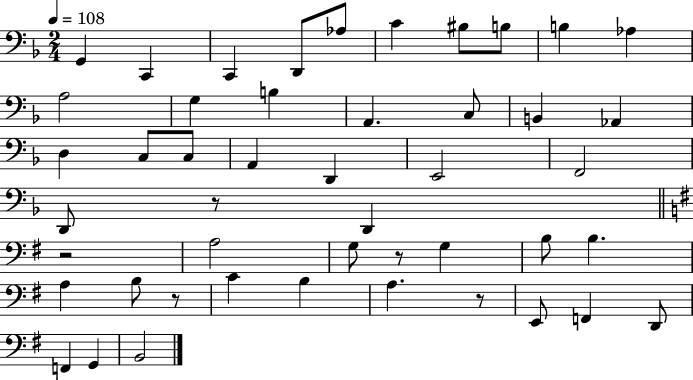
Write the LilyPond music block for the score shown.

{
  \clef bass
  \numericTimeSignature
  \time 2/4
  \key f \major
  \tempo 4 = 108
  g,4 c,4 | c,4 d,8 aes8 | c'4 bis8 b8 | b4 aes4 | \break a2 | g4 b4 | a,4. c8 | b,4 aes,4 | \break d4 c8 c8 | a,4 d,4 | e,2 | f,2 | \break d,8 r8 d,4 | \bar "||" \break \key g \major r2 | a2 | g8 r8 g4 | b8 b4. | \break a4 b8 r8 | c'4 b4 | a4. r8 | e,8 f,4 d,8 | \break f,4 g,4 | b,2 | \bar "|."
}